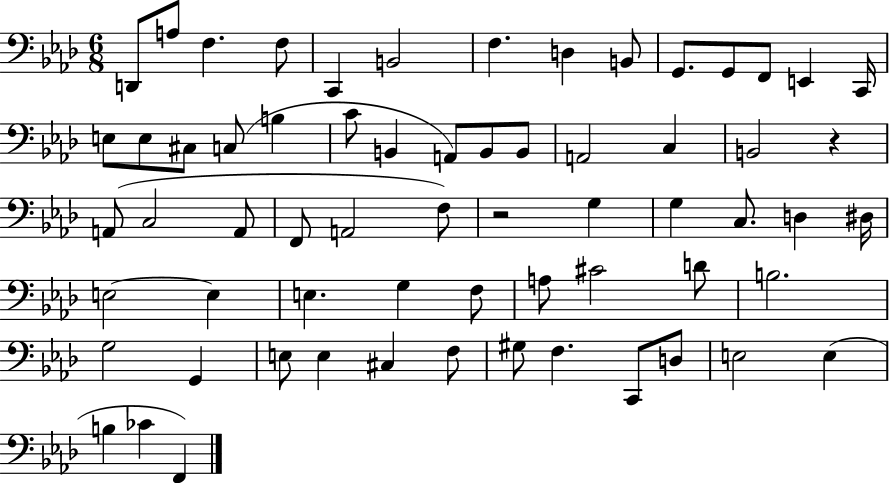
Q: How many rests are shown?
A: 2